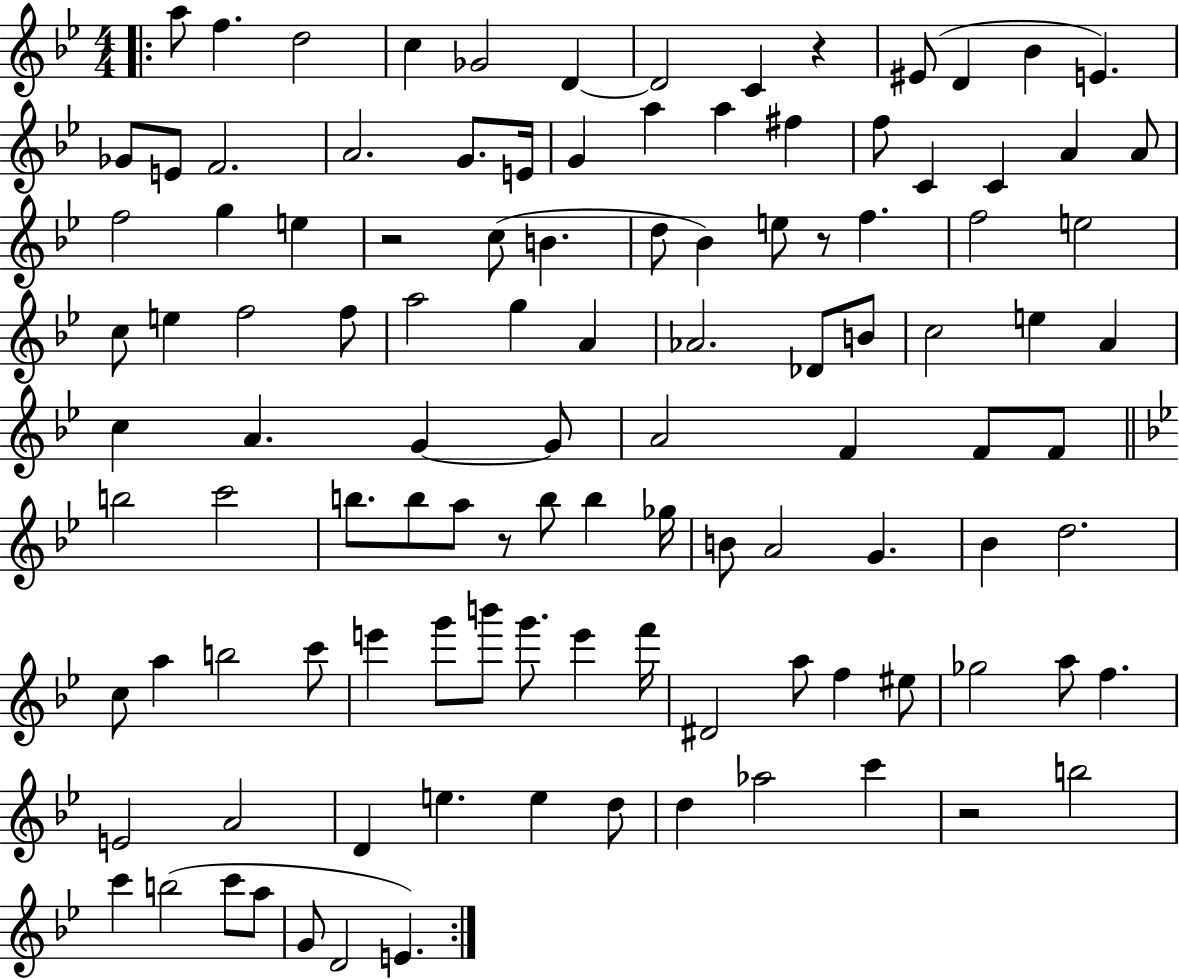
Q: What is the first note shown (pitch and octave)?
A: A5